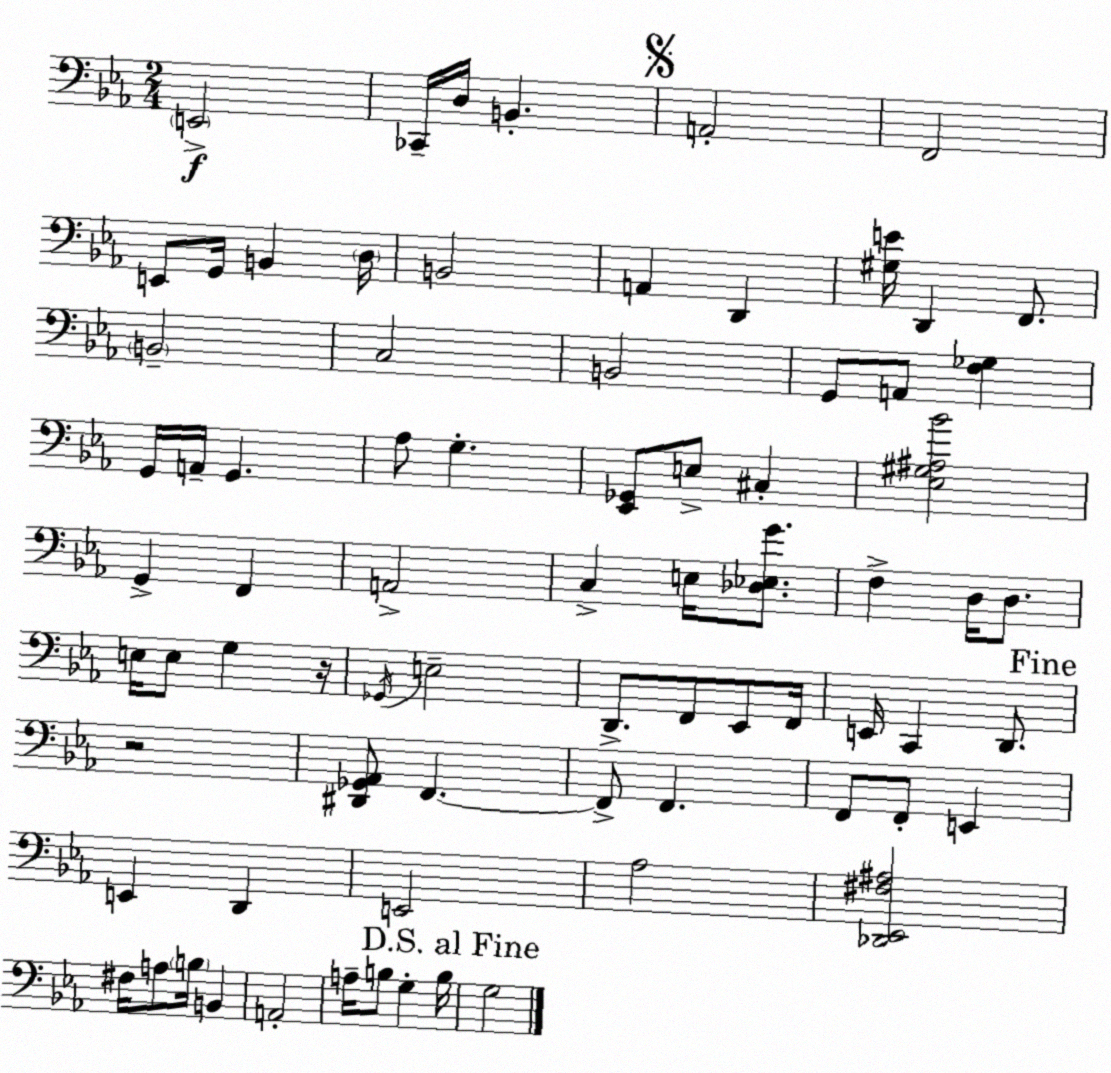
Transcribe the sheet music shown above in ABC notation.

X:1
T:
M:2/4
L:1/8
K:Eb clef=bass
!f!!accent!=E,,4 | !tenuto!_C,,/2 D,/2 .=B,,3 !segno!| .=A,,4 | F,,4 |
=E,, G,,/2 =B,,2 D,/2 | =B,,4 | =A,,2 D,,2 | [^G,=E]/2 D,,2 F,,3/2 |
!tenuto!=B,,4 | C,4 | =B,,4 | G,, =A,, [F,_G,]2 |
G,,/2 !tenuto!=A,,/2 G,,3 | A, .G,3 | [E,,_G,,] !accent!=E, .^C,2 | [E,^G,^A,B]4 |
!accent!G,,2 F,,2 | !accent!=A,,4 | !accent!C,2 =E,/2 [_D,_E,G]3/2 | !accent!F,2 D,/2 D,3/2 |
=E,/2 =E, G,2 z/2 | {/_G,,/2} !tenuto!=E,4 | !accent!D,,3/2 F,, E,, F,,/2 | =E,,/2 C,,2 D,,3/2 "^Fine"|
z4 | [^D,,_G,,A,,] F,,3- | !accent!F,, F,,3 | F,, .F,, =E,,2 |
=E,,2 D,,2 | =E,,4 | A,4 | [_D,,E,,^F,^A,]4 |
^F,/2 =A, =B,/2 =B,,2 | .=A,,4 | !tenuto!=A,/2 =B, .G,2 =B,/2 | G,4 "^D.S. al Fine"|]